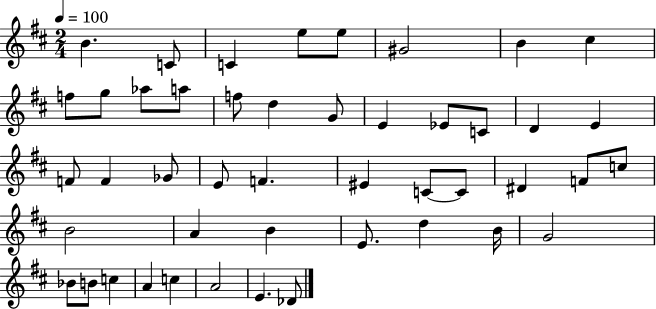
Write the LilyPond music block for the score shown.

{
  \clef treble
  \numericTimeSignature
  \time 2/4
  \key d \major
  \tempo 4 = 100
  b'4. c'8 | c'4 e''8 e''8 | gis'2 | b'4 cis''4 | \break f''8 g''8 aes''8 a''8 | f''8 d''4 g'8 | e'4 ees'8 c'8 | d'4 e'4 | \break f'8 f'4 ges'8 | e'8 f'4. | eis'4 c'8~ c'8 | dis'4 f'8 c''8 | \break b'2 | a'4 b'4 | e'8. d''4 b'16 | g'2 | \break bes'8 b'8 c''4 | a'4 c''4 | a'2 | e'4. des'8 | \break \bar "|."
}